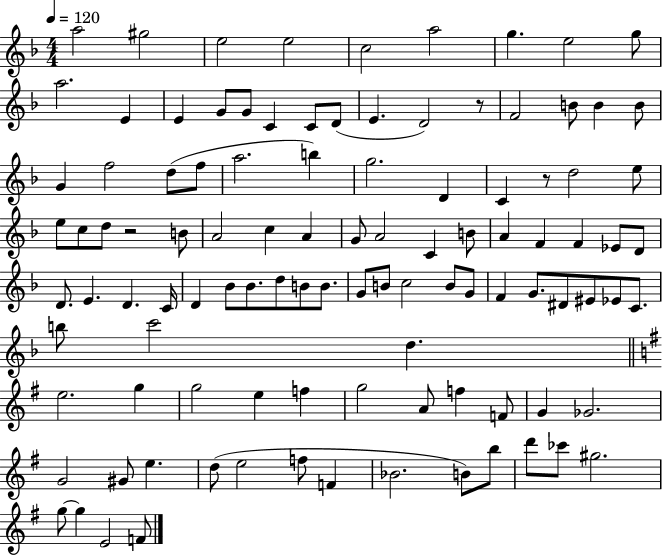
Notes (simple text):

A5/h G#5/h E5/h E5/h C5/h A5/h G5/q. E5/h G5/e A5/h. E4/q E4/q G4/e G4/e C4/q C4/e D4/e E4/q. D4/h R/e F4/h B4/e B4/q B4/e G4/q F5/h D5/e F5/e A5/h. B5/q G5/h. D4/q C4/q R/e D5/h E5/e E5/e C5/e D5/e R/h B4/e A4/h C5/q A4/q G4/e A4/h C4/q B4/e A4/q F4/q F4/q Eb4/e D4/e D4/e. E4/q. D4/q. C4/s D4/q Bb4/e Bb4/e. D5/e B4/e B4/e. G4/e B4/e C5/h B4/e G4/e F4/q G4/e. D#4/e E#4/e Eb4/e C4/e. B5/e C6/h D5/q. E5/h. G5/q G5/h E5/q F5/q G5/h A4/e F5/q F4/e G4/q Gb4/h. G4/h G#4/e E5/q. D5/e E5/h F5/e F4/q Bb4/h. B4/e B5/e D6/e Cb6/e G#5/h. G5/e G5/q E4/h F4/e